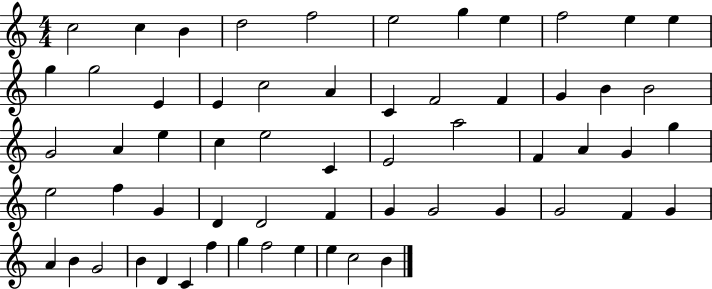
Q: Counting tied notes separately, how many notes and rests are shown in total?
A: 60